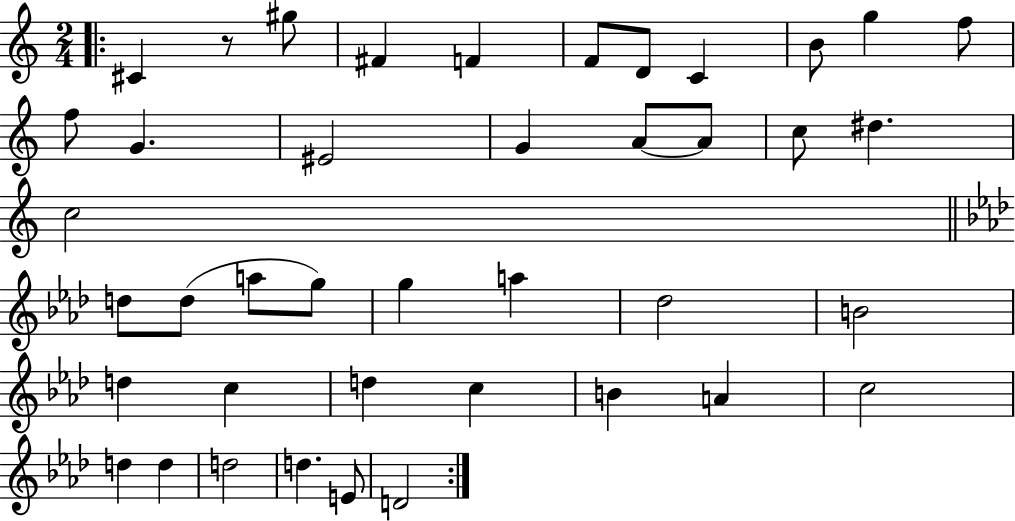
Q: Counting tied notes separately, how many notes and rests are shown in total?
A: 41